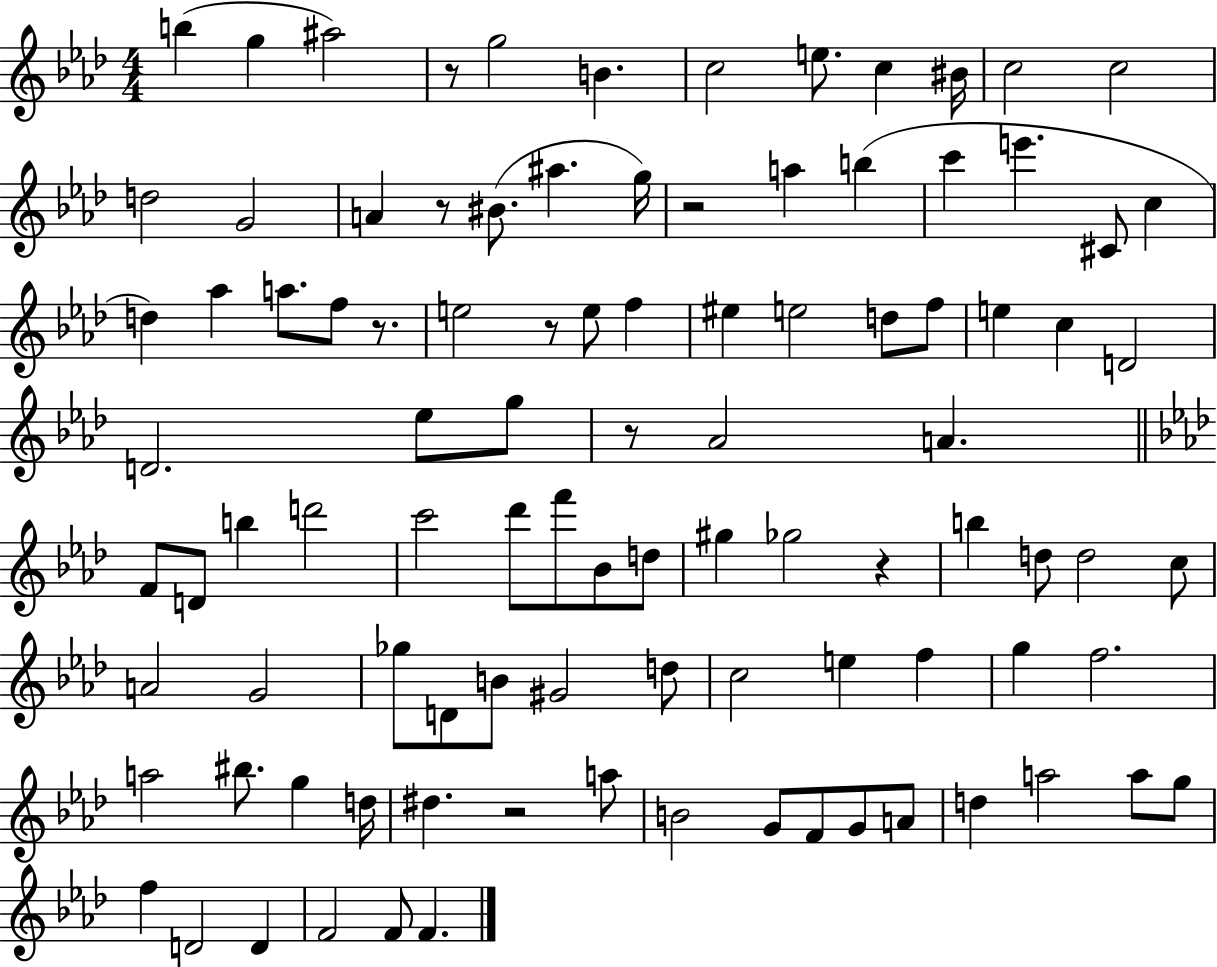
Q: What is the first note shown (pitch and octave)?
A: B5